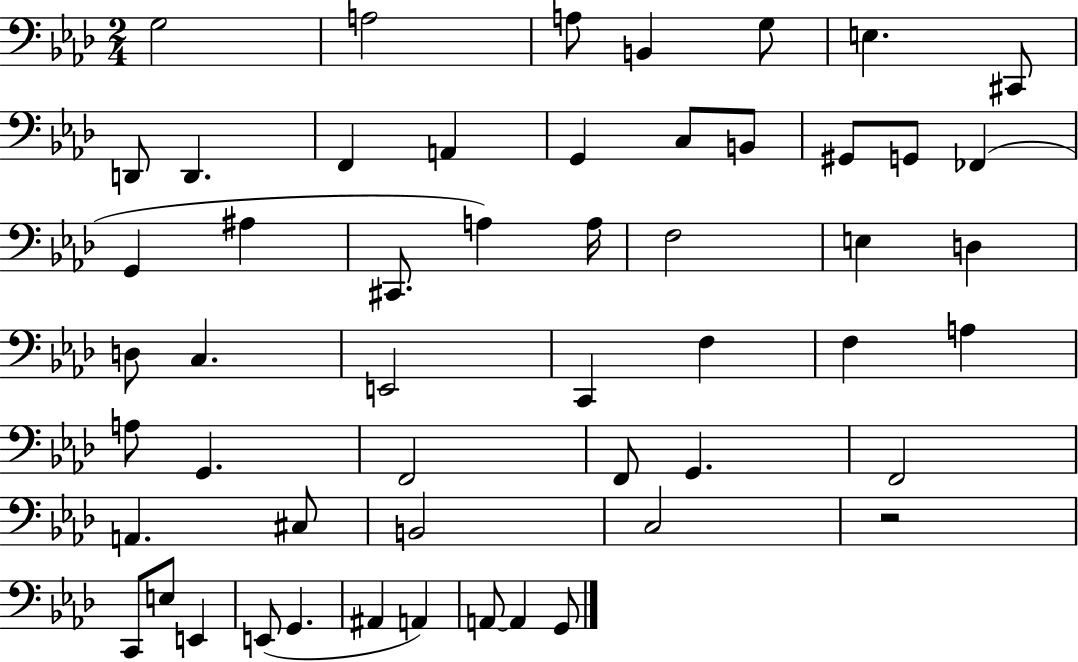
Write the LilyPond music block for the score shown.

{
  \clef bass
  \numericTimeSignature
  \time 2/4
  \key aes \major
  g2 | a2 | a8 b,4 g8 | e4. cis,8 | \break d,8 d,4. | f,4 a,4 | g,4 c8 b,8 | gis,8 g,8 fes,4( | \break g,4 ais4 | cis,8. a4) a16 | f2 | e4 d4 | \break d8 c4. | e,2 | c,4 f4 | f4 a4 | \break a8 g,4. | f,2 | f,8 g,4. | f,2 | \break a,4. cis8 | b,2 | c2 | r2 | \break c,8 e8 e,4 | e,8( g,4. | ais,4 a,4) | a,8~ a,4 g,8 | \break \bar "|."
}